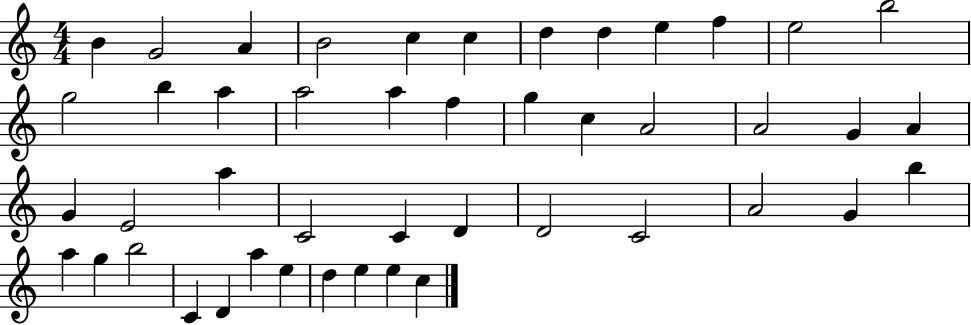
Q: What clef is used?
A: treble